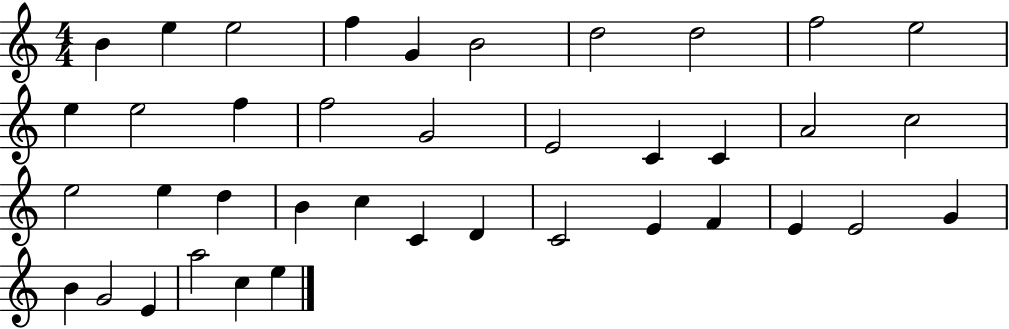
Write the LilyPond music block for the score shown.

{
  \clef treble
  \numericTimeSignature
  \time 4/4
  \key c \major
  b'4 e''4 e''2 | f''4 g'4 b'2 | d''2 d''2 | f''2 e''2 | \break e''4 e''2 f''4 | f''2 g'2 | e'2 c'4 c'4 | a'2 c''2 | \break e''2 e''4 d''4 | b'4 c''4 c'4 d'4 | c'2 e'4 f'4 | e'4 e'2 g'4 | \break b'4 g'2 e'4 | a''2 c''4 e''4 | \bar "|."
}